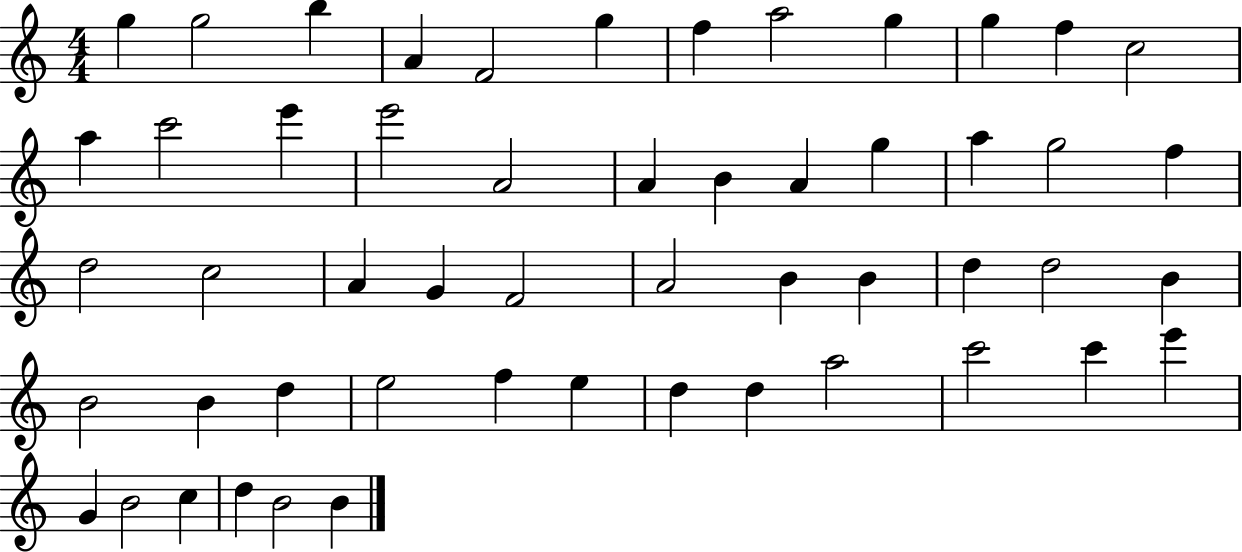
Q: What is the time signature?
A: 4/4